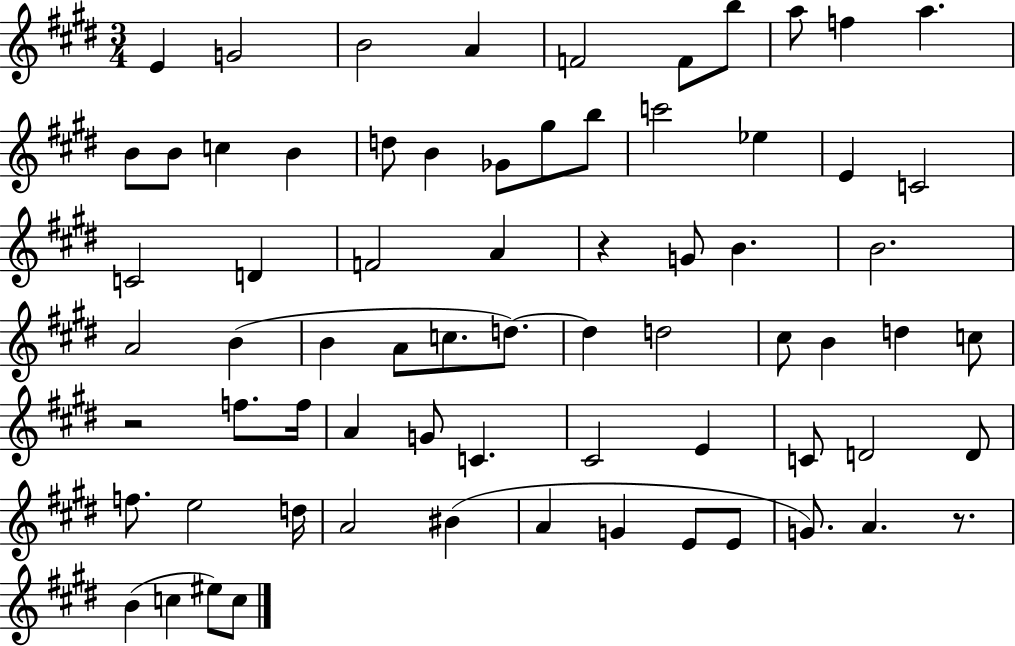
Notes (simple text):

E4/q G4/h B4/h A4/q F4/h F4/e B5/e A5/e F5/q A5/q. B4/e B4/e C5/q B4/q D5/e B4/q Gb4/e G#5/e B5/e C6/h Eb5/q E4/q C4/h C4/h D4/q F4/h A4/q R/q G4/e B4/q. B4/h. A4/h B4/q B4/q A4/e C5/e. D5/e. D5/q D5/h C#5/e B4/q D5/q C5/e R/h F5/e. F5/s A4/q G4/e C4/q. C#4/h E4/q C4/e D4/h D4/e F5/e. E5/h D5/s A4/h B#4/q A4/q G4/q E4/e E4/e G4/e. A4/q. R/e. B4/q C5/q E#5/e C5/e